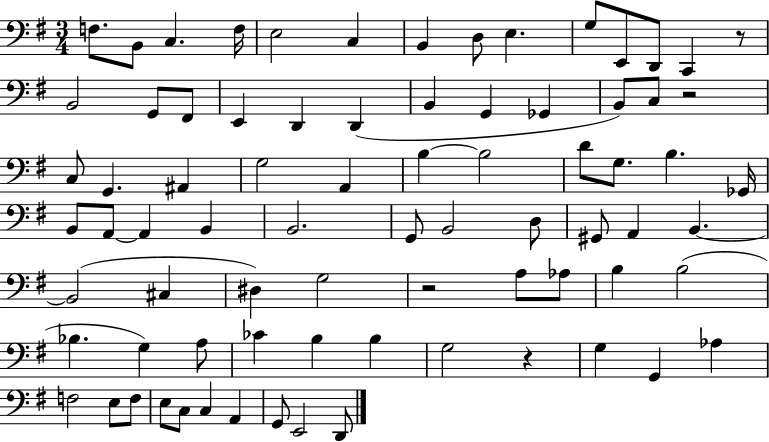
F3/e. B2/e C3/q. F3/s E3/h C3/q B2/q D3/e E3/q. G3/e E2/e D2/e C2/q R/e B2/h G2/e F#2/e E2/q D2/q D2/q B2/q G2/q Gb2/q B2/e C3/e R/h C3/e G2/q. A#2/q G3/h A2/q B3/q B3/h D4/e G3/e. B3/q. Gb2/s B2/e A2/e A2/q B2/q B2/h. G2/e B2/h D3/e G#2/e A2/q B2/q. B2/h C#3/q D#3/q G3/h R/h A3/e Ab3/e B3/q B3/h Bb3/q. G3/q A3/e Cb4/q B3/q B3/q G3/h R/q G3/q G2/q Ab3/q F3/h E3/e F3/e E3/e C3/e C3/q A2/q G2/e E2/h D2/e